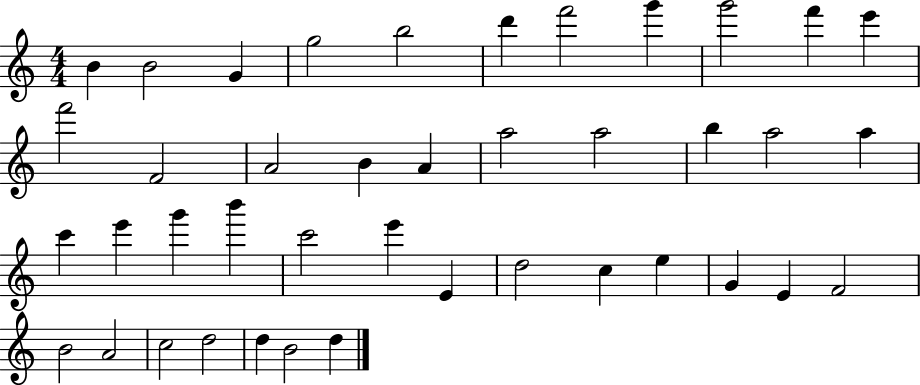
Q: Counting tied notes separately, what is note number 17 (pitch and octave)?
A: A5